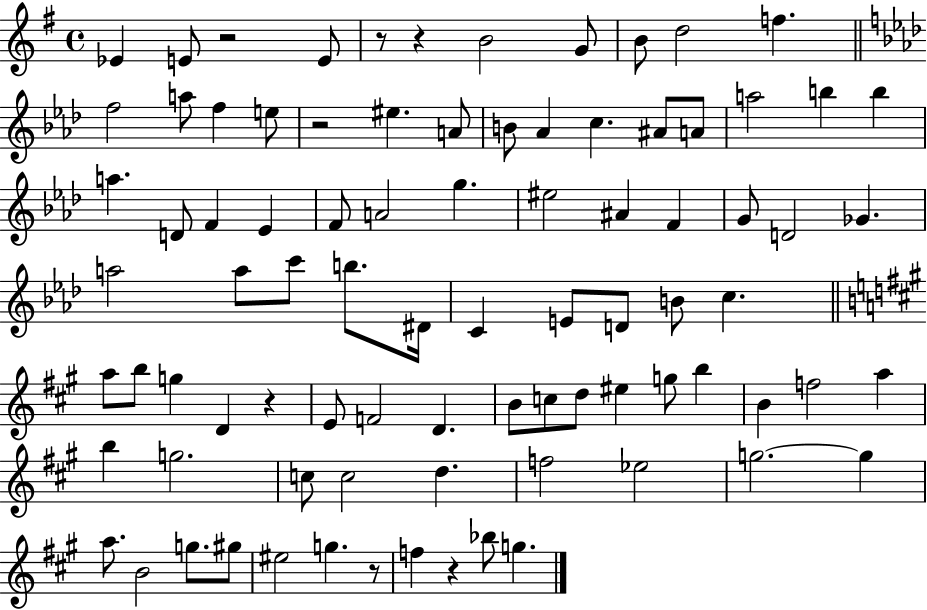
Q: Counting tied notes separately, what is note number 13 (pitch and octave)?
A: E#5